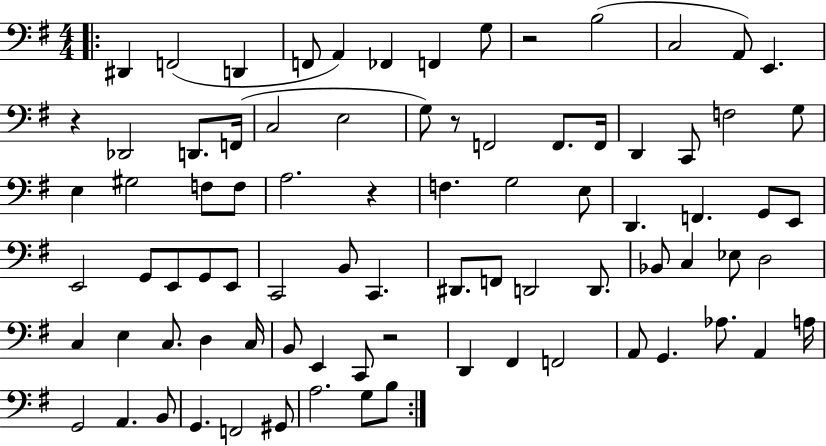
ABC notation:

X:1
T:
M:4/4
L:1/8
K:G clef=bass
|: ^D,,2 (=F,,4 =D,,2 | =F,, A,,2) _F,,2 =F,,2 G, | z4 (B,4 | C,4 A,,) E,,3 |
z2 _D,,4 =D,,3/2 (=F,,/2 | C,4 E,4 | G,) z =F,,4 =F,,3/2 =F,,/2 | D,,2 C,, =F,4 G, |
E,2 ^G,4 =F, =F, | A,6 z2 | =F,3 G,4 E, | D,,3 =F,,3 G,, E,, |
E,,4 G,, E,, G,, E,, | C,,4 B,, C,,3 | ^D,,3/2 =F,, =D,,4 =D,,3/2 | _B,, C,2 _E, D,4 |
C,2 E,2 C,3/2 D,2 C,/2 | B,, E,,2 C,, z4 | D,,2 F,,2 =F,,4 | A,, G,,3 _A,3/2 =A,,2 =A,/2 |
G,,4 A,,3 B,, | G,,3 =F,,4 ^G,, | A,6 G, B, :|